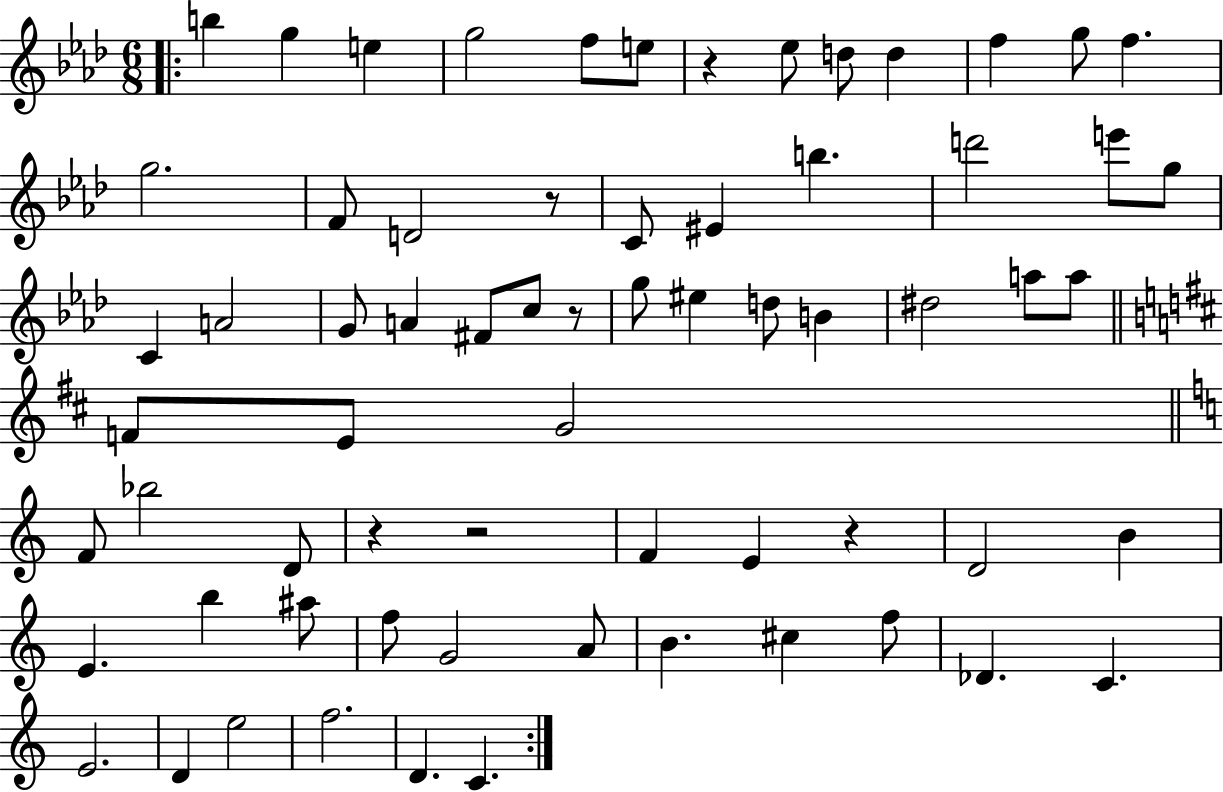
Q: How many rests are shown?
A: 6